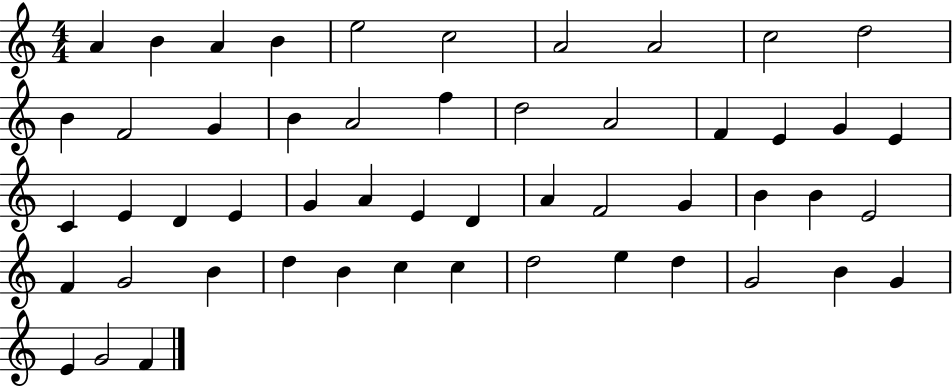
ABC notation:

X:1
T:
M:4/4
L:1/8
K:C
A2 B2 A2 B2 | e4 c4 | A4 A4 | c4 d4 |
B2 F4 G2 | B2 A4 f2 | d4 A4 | F2 E2 G2 E2 |
C2 E2 D2 E2 | G2 A2 E2 D2 | A2 F4 G2 | B2 B2 E4 |
F2 G4 B2 | d2 B2 c2 c2 | d4 e2 d2 | G4 B2 G2 |
E2 G4 F2 |]